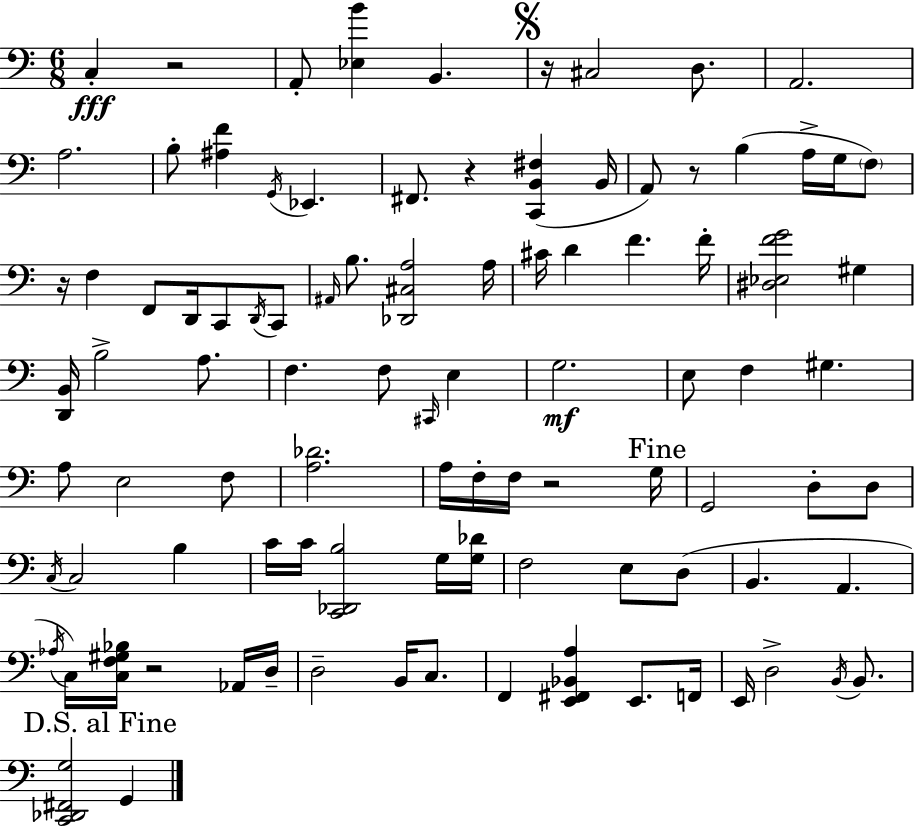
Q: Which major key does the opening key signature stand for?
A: C major